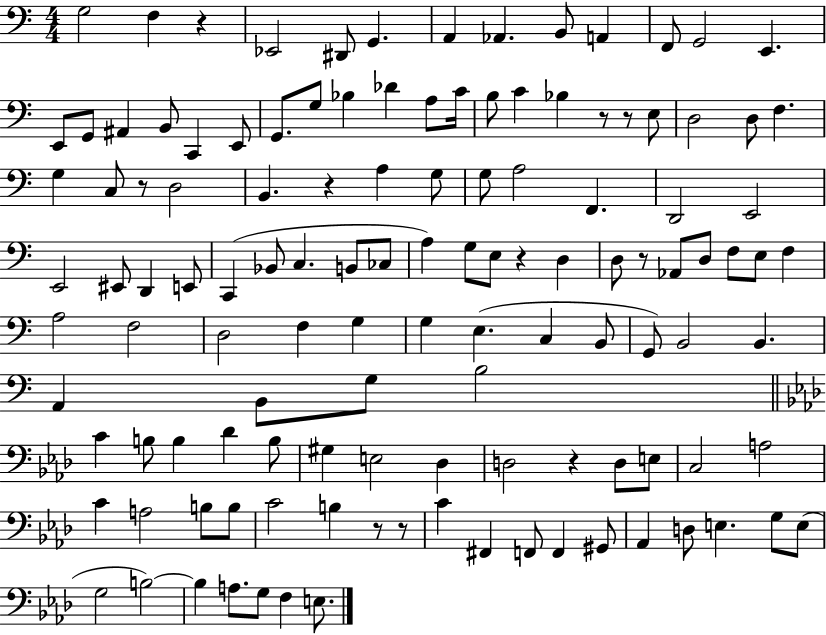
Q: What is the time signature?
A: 4/4